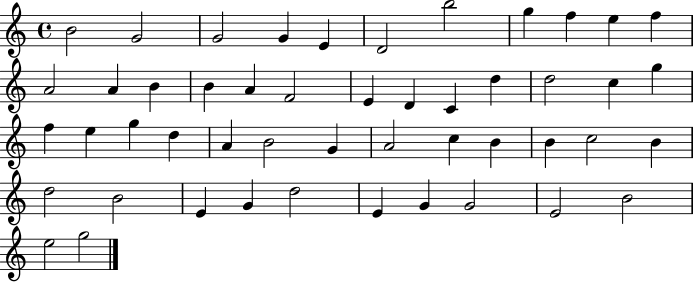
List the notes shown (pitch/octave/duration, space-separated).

B4/h G4/h G4/h G4/q E4/q D4/h B5/h G5/q F5/q E5/q F5/q A4/h A4/q B4/q B4/q A4/q F4/h E4/q D4/q C4/q D5/q D5/h C5/q G5/q F5/q E5/q G5/q D5/q A4/q B4/h G4/q A4/h C5/q B4/q B4/q C5/h B4/q D5/h B4/h E4/q G4/q D5/h E4/q G4/q G4/h E4/h B4/h E5/h G5/h